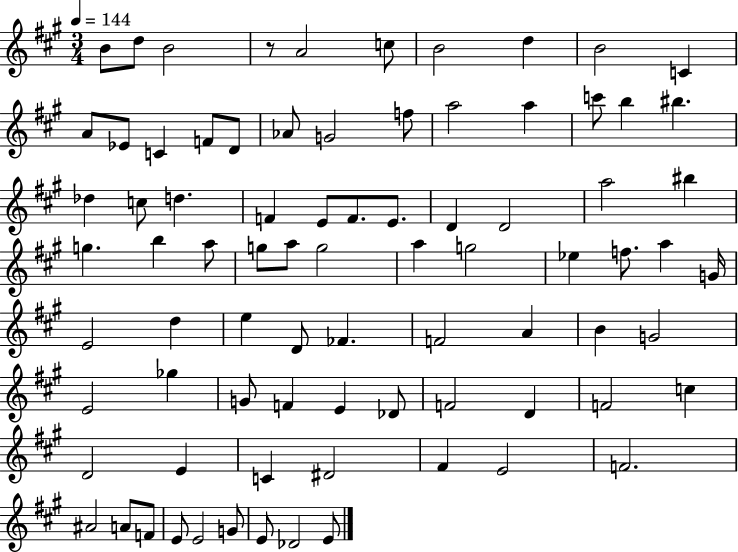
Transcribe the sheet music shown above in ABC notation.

X:1
T:
M:3/4
L:1/8
Q:1/4=144
K:A
B d B4 | z A4 =c | B4 d2 | B4 =C2 |
A _E =C2 =F D | _A =G4 =f | a4 a2 | =c' b2 ^b3 |
_d2 =c =d3 | =F2 E =F3/2 E3/2 | D2 D4 | a4 ^b2 |
=g3 b2 a | =g a =g4 | a2 =g4 | _e2 =f3/2 a2 =G/2 |
E4 d2 | e2 D _F3 | =F4 A2 | B2 =G4 |
E4 _g2 | =G =F2 E2 _D | =F4 D2 | =F4 =c2 |
D4 E2 | =C2 ^D4 | F2 E4 | =F6 |
^A4 =A =F | E E4 =G | E _D4 E |]